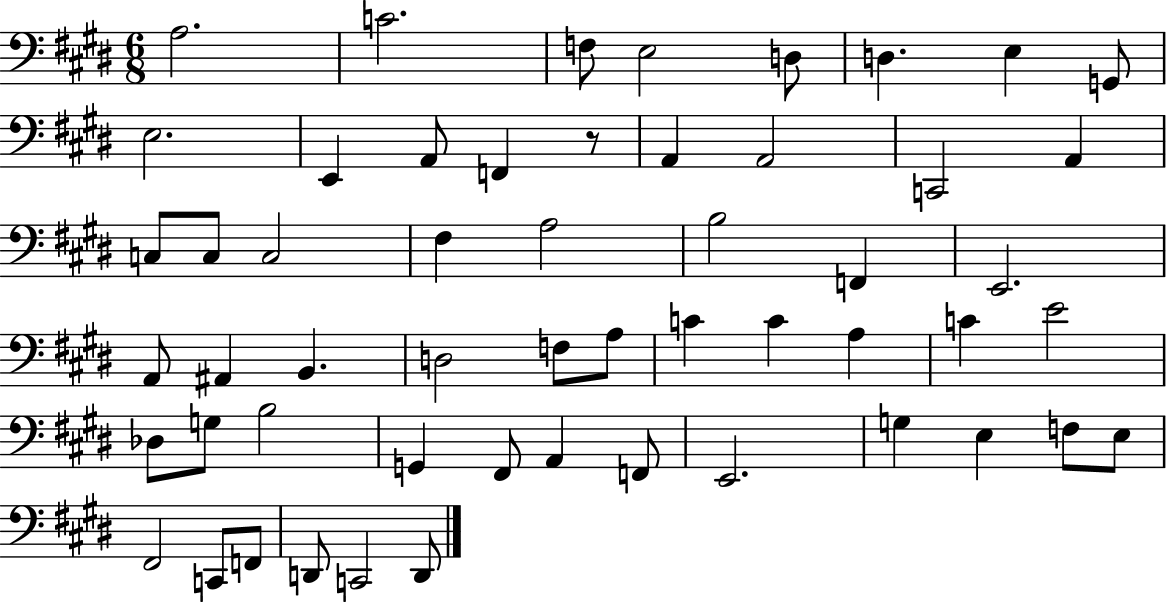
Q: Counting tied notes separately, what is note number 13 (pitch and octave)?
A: A2